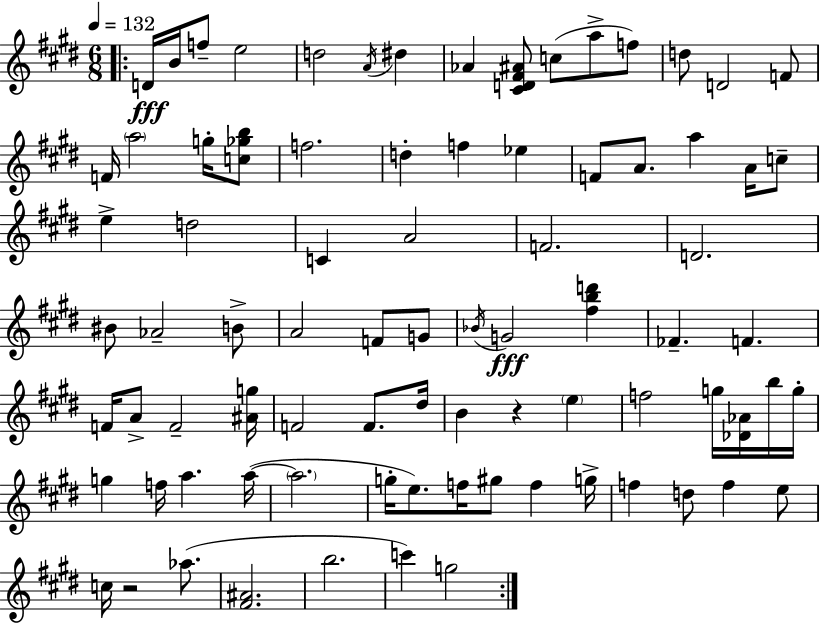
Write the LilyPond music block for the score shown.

{
  \clef treble
  \numericTimeSignature
  \time 6/8
  \key e \major
  \tempo 4 = 132
  \repeat volta 2 { \bar ".|:" d'16\fff b'16 f''8-- e''2 | d''2 \acciaccatura { a'16 } dis''4 | aes'4 <cis' d' fis' ais'>8 c''8( a''8-> f''8) | d''8 d'2 f'8 | \break f'16 \parenthesize a''2 g''16-. <c'' ges'' b''>8 | f''2. | d''4-. f''4 ees''4 | f'8 a'8. a''4 a'16 c''8-- | \break e''4-> d''2 | c'4 a'2 | f'2. | d'2. | \break bis'8 aes'2-- b'8-> | a'2 f'8 g'8 | \acciaccatura { bes'16 } g'2\fff <fis'' b'' d'''>4 | fes'4.-- f'4. | \break f'16 a'8-> f'2-- <ais' g''>16 | f'2 f'8. dis''16 | b'4 r4 \parenthesize e''4 | f''2 g''16 <des' aes'>16 b''16 g''16-. | \break g''4 f''16 a''4. a''16~( | \parenthesize a''2. | g''16-. e''8.) f''16 gis''8 f''4 g''16-> | f''4 d''8 f''4 e''8 | \break c''16 r2 aes''8.( | <fis' ais'>2. | b''2. | c'''4) g''2 | \break }
}